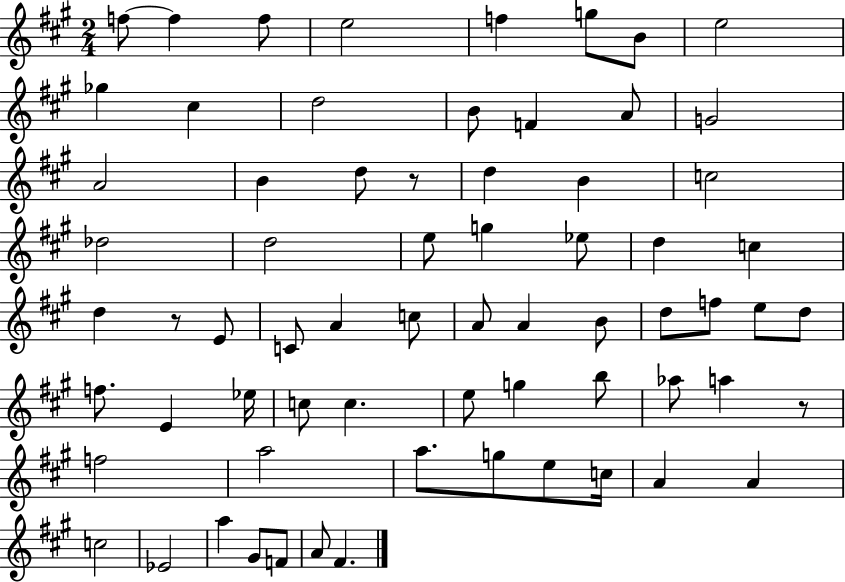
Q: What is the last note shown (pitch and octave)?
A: F#4